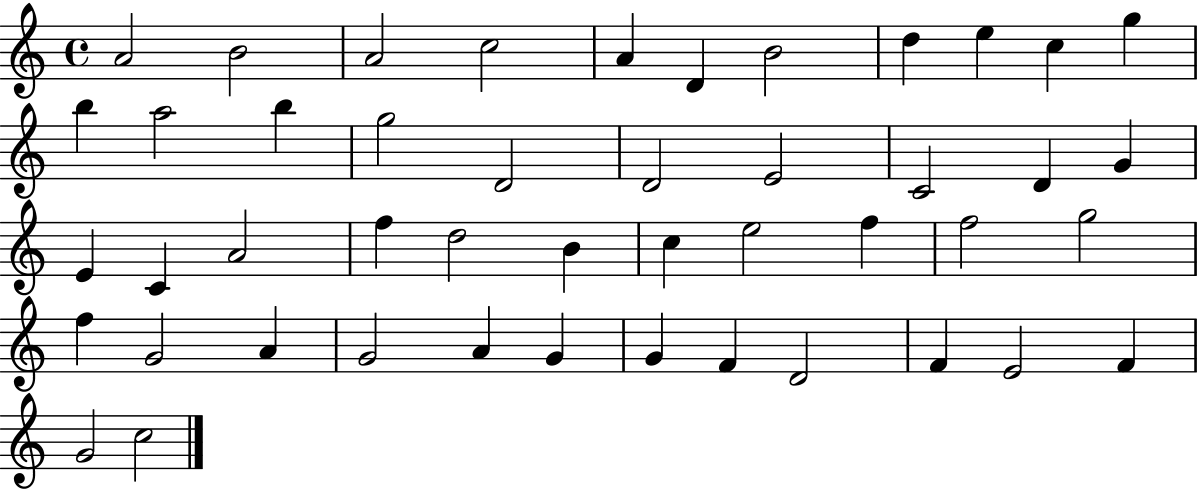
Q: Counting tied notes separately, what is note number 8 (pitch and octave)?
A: D5